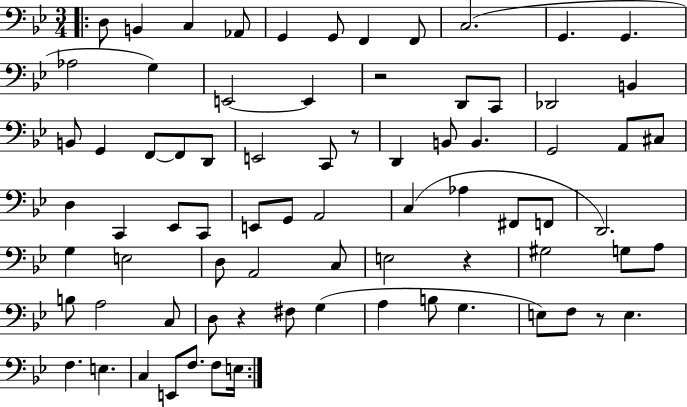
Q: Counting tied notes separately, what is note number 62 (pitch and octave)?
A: G3